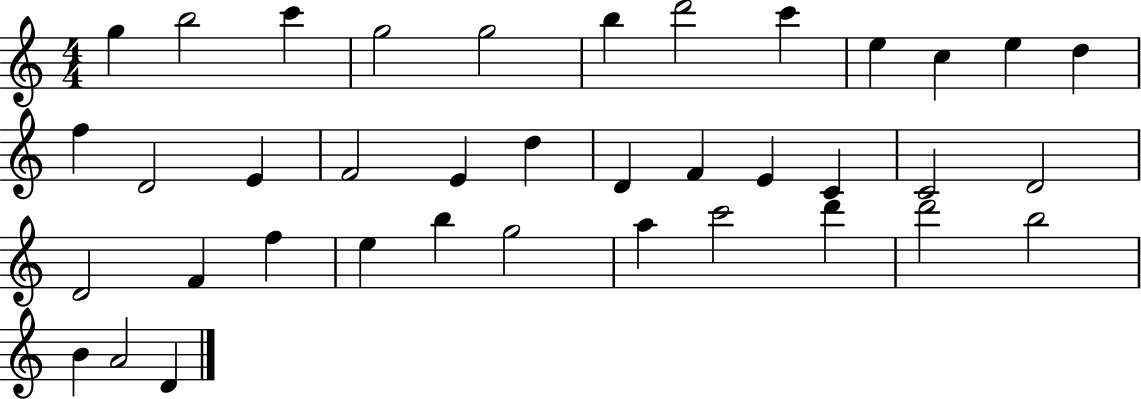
G5/q B5/h C6/q G5/h G5/h B5/q D6/h C6/q E5/q C5/q E5/q D5/q F5/q D4/h E4/q F4/h E4/q D5/q D4/q F4/q E4/q C4/q C4/h D4/h D4/h F4/q F5/q E5/q B5/q G5/h A5/q C6/h D6/q D6/h B5/h B4/q A4/h D4/q